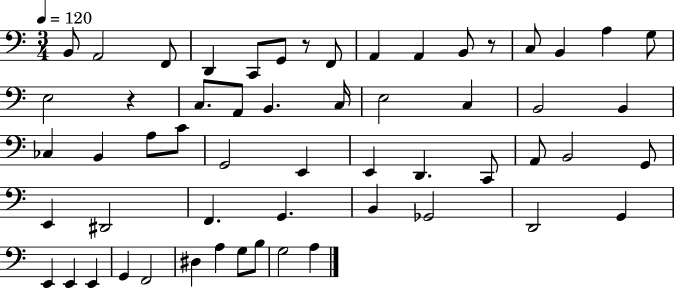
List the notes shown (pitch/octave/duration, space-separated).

B2/e A2/h F2/e D2/q C2/e G2/e R/e F2/e A2/q A2/q B2/e R/e C3/e B2/q A3/q G3/e E3/h R/q C3/e. A2/e B2/q. C3/s E3/h C3/q B2/h B2/q Cb3/q B2/q A3/e C4/e G2/h E2/q E2/q D2/q. C2/e A2/e B2/h G2/e E2/q D#2/h F2/q. G2/q. B2/q Gb2/h D2/h G2/q E2/q E2/q E2/q G2/q F2/h D#3/q A3/q G3/e B3/e G3/h A3/q